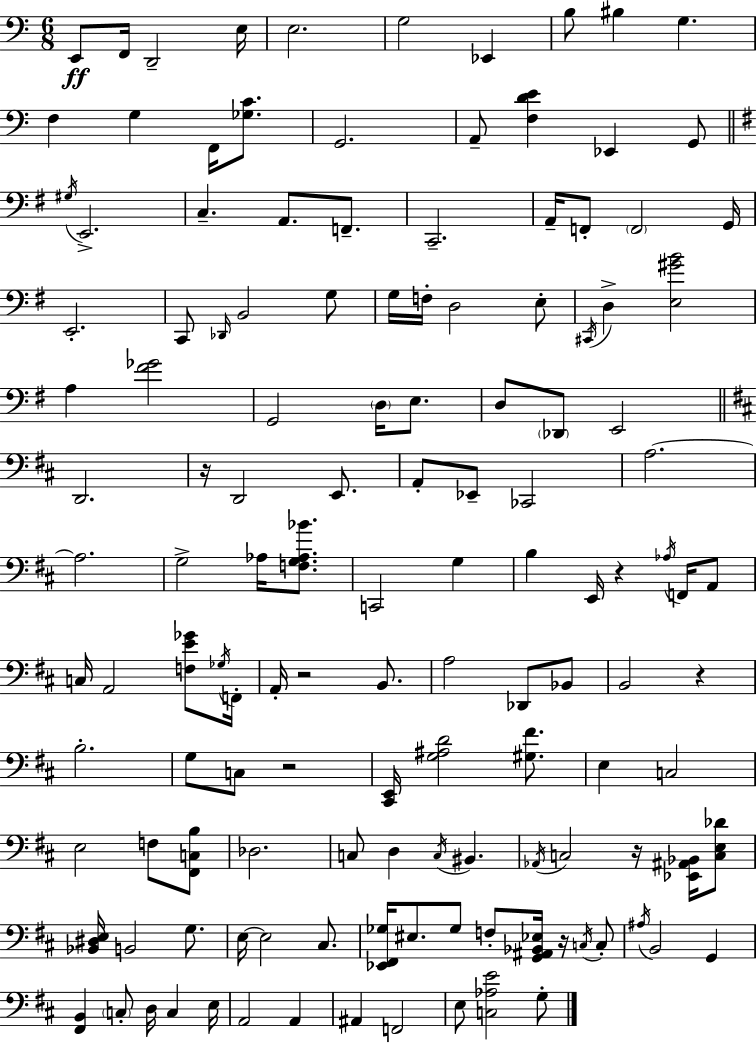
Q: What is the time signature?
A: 6/8